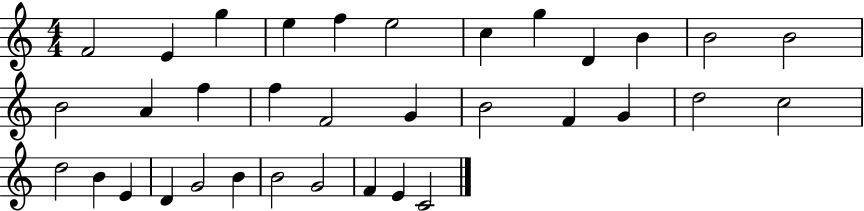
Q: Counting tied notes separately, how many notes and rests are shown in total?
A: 34